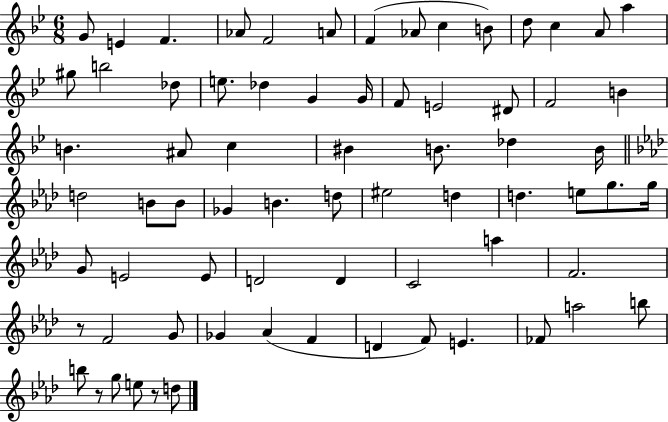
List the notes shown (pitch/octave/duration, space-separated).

G4/e E4/q F4/q. Ab4/e F4/h A4/e F4/q Ab4/e C5/q B4/e D5/e C5/q A4/e A5/q G#5/e B5/h Db5/e E5/e. Db5/q G4/q G4/s F4/e E4/h D#4/e F4/h B4/q B4/q. A#4/e C5/q B#4/q B4/e. Db5/q B4/s D5/h B4/e B4/e Gb4/q B4/q. D5/e E#5/h D5/q D5/q. E5/e G5/e. G5/s G4/e E4/h E4/e D4/h D4/q C4/h A5/q F4/h. R/e F4/h G4/e Gb4/q Ab4/q F4/q D4/q F4/e E4/q. Fb4/e A5/h B5/e B5/e R/e G5/e E5/e R/e D5/e